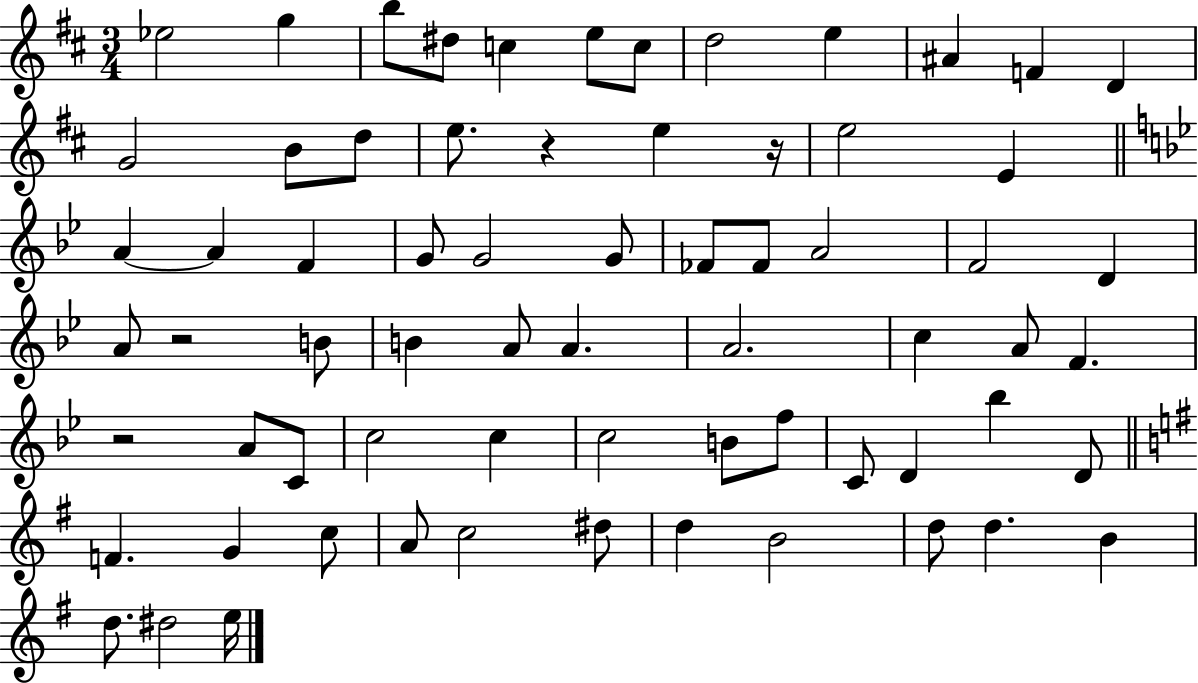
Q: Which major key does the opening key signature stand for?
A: D major